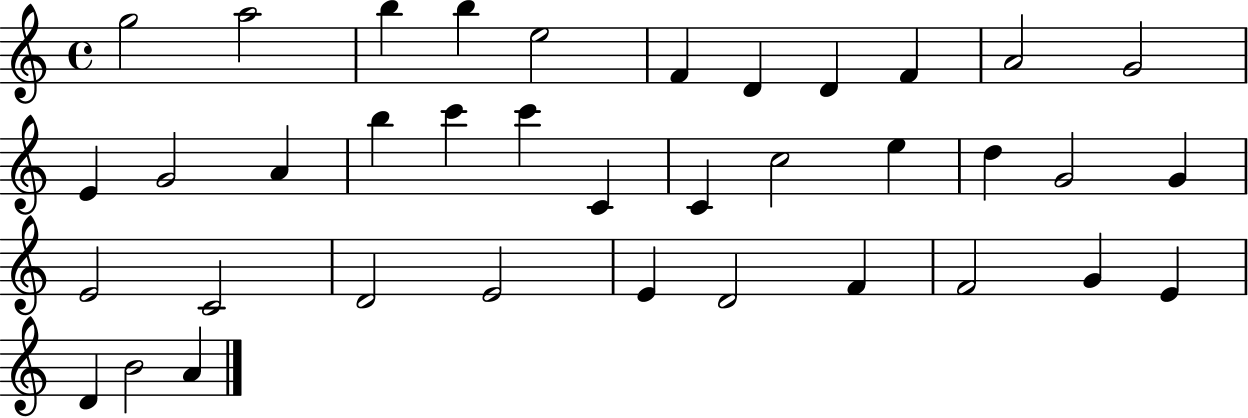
{
  \clef treble
  \time 4/4
  \defaultTimeSignature
  \key c \major
  g''2 a''2 | b''4 b''4 e''2 | f'4 d'4 d'4 f'4 | a'2 g'2 | \break e'4 g'2 a'4 | b''4 c'''4 c'''4 c'4 | c'4 c''2 e''4 | d''4 g'2 g'4 | \break e'2 c'2 | d'2 e'2 | e'4 d'2 f'4 | f'2 g'4 e'4 | \break d'4 b'2 a'4 | \bar "|."
}